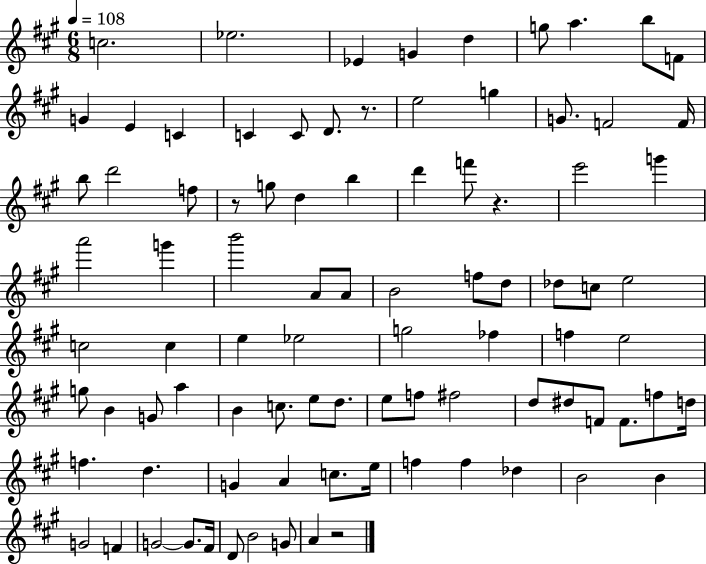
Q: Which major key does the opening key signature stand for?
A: A major